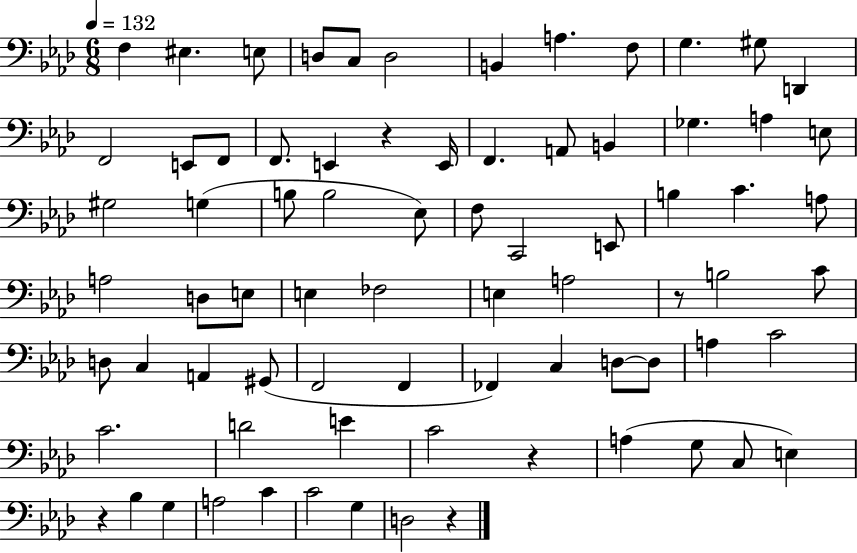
X:1
T:
M:6/8
L:1/8
Q:1/4=132
K:Ab clef=bass
F,2 ^E,3 =E, | =D, C, =D,4 | =B,,2 =A,3 F, | G,3 ^G, =D,,2 |
F,,4 =E,, F,, | F,,3/2 =E,,2 z2 =E,,/2 | F,,3 =A,, =B,,2 | _G,3 =A,2 =E, |
^G,4 (=G,2 | =B, =B,4 E,) | F, C,,4 =E,, | =B,2 C3 =A, |
=A,4 =D, =E, | =E,2 _F,4 | =E,2 =A,4 | z =B,4 C |
=D, C,2 =A,,2 (^G,, | F,,4 F,,2 | _F,,2) C,2 =D,- =D, | =A,2 C4 |
C6 | =D4 =E2 | C4 z2 | (=A,2 G, C, =E,2) |
z2 B,2 G,2 | =A,4 C2 | C4 G,2 | =D,4 z2 |]